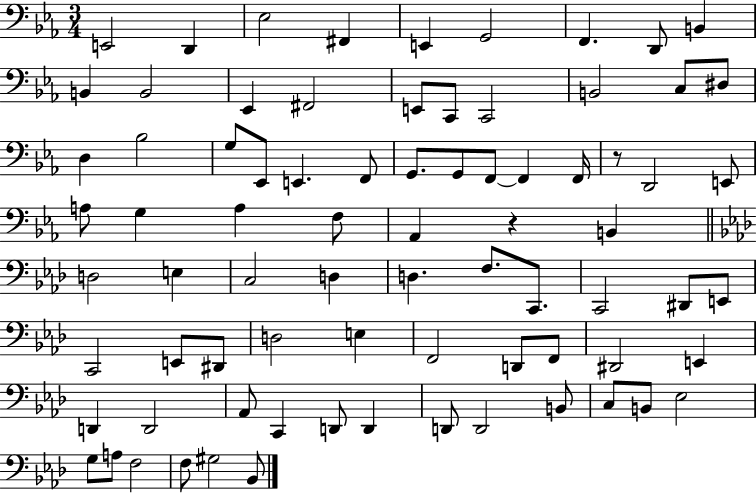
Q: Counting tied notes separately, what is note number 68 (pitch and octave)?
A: C3